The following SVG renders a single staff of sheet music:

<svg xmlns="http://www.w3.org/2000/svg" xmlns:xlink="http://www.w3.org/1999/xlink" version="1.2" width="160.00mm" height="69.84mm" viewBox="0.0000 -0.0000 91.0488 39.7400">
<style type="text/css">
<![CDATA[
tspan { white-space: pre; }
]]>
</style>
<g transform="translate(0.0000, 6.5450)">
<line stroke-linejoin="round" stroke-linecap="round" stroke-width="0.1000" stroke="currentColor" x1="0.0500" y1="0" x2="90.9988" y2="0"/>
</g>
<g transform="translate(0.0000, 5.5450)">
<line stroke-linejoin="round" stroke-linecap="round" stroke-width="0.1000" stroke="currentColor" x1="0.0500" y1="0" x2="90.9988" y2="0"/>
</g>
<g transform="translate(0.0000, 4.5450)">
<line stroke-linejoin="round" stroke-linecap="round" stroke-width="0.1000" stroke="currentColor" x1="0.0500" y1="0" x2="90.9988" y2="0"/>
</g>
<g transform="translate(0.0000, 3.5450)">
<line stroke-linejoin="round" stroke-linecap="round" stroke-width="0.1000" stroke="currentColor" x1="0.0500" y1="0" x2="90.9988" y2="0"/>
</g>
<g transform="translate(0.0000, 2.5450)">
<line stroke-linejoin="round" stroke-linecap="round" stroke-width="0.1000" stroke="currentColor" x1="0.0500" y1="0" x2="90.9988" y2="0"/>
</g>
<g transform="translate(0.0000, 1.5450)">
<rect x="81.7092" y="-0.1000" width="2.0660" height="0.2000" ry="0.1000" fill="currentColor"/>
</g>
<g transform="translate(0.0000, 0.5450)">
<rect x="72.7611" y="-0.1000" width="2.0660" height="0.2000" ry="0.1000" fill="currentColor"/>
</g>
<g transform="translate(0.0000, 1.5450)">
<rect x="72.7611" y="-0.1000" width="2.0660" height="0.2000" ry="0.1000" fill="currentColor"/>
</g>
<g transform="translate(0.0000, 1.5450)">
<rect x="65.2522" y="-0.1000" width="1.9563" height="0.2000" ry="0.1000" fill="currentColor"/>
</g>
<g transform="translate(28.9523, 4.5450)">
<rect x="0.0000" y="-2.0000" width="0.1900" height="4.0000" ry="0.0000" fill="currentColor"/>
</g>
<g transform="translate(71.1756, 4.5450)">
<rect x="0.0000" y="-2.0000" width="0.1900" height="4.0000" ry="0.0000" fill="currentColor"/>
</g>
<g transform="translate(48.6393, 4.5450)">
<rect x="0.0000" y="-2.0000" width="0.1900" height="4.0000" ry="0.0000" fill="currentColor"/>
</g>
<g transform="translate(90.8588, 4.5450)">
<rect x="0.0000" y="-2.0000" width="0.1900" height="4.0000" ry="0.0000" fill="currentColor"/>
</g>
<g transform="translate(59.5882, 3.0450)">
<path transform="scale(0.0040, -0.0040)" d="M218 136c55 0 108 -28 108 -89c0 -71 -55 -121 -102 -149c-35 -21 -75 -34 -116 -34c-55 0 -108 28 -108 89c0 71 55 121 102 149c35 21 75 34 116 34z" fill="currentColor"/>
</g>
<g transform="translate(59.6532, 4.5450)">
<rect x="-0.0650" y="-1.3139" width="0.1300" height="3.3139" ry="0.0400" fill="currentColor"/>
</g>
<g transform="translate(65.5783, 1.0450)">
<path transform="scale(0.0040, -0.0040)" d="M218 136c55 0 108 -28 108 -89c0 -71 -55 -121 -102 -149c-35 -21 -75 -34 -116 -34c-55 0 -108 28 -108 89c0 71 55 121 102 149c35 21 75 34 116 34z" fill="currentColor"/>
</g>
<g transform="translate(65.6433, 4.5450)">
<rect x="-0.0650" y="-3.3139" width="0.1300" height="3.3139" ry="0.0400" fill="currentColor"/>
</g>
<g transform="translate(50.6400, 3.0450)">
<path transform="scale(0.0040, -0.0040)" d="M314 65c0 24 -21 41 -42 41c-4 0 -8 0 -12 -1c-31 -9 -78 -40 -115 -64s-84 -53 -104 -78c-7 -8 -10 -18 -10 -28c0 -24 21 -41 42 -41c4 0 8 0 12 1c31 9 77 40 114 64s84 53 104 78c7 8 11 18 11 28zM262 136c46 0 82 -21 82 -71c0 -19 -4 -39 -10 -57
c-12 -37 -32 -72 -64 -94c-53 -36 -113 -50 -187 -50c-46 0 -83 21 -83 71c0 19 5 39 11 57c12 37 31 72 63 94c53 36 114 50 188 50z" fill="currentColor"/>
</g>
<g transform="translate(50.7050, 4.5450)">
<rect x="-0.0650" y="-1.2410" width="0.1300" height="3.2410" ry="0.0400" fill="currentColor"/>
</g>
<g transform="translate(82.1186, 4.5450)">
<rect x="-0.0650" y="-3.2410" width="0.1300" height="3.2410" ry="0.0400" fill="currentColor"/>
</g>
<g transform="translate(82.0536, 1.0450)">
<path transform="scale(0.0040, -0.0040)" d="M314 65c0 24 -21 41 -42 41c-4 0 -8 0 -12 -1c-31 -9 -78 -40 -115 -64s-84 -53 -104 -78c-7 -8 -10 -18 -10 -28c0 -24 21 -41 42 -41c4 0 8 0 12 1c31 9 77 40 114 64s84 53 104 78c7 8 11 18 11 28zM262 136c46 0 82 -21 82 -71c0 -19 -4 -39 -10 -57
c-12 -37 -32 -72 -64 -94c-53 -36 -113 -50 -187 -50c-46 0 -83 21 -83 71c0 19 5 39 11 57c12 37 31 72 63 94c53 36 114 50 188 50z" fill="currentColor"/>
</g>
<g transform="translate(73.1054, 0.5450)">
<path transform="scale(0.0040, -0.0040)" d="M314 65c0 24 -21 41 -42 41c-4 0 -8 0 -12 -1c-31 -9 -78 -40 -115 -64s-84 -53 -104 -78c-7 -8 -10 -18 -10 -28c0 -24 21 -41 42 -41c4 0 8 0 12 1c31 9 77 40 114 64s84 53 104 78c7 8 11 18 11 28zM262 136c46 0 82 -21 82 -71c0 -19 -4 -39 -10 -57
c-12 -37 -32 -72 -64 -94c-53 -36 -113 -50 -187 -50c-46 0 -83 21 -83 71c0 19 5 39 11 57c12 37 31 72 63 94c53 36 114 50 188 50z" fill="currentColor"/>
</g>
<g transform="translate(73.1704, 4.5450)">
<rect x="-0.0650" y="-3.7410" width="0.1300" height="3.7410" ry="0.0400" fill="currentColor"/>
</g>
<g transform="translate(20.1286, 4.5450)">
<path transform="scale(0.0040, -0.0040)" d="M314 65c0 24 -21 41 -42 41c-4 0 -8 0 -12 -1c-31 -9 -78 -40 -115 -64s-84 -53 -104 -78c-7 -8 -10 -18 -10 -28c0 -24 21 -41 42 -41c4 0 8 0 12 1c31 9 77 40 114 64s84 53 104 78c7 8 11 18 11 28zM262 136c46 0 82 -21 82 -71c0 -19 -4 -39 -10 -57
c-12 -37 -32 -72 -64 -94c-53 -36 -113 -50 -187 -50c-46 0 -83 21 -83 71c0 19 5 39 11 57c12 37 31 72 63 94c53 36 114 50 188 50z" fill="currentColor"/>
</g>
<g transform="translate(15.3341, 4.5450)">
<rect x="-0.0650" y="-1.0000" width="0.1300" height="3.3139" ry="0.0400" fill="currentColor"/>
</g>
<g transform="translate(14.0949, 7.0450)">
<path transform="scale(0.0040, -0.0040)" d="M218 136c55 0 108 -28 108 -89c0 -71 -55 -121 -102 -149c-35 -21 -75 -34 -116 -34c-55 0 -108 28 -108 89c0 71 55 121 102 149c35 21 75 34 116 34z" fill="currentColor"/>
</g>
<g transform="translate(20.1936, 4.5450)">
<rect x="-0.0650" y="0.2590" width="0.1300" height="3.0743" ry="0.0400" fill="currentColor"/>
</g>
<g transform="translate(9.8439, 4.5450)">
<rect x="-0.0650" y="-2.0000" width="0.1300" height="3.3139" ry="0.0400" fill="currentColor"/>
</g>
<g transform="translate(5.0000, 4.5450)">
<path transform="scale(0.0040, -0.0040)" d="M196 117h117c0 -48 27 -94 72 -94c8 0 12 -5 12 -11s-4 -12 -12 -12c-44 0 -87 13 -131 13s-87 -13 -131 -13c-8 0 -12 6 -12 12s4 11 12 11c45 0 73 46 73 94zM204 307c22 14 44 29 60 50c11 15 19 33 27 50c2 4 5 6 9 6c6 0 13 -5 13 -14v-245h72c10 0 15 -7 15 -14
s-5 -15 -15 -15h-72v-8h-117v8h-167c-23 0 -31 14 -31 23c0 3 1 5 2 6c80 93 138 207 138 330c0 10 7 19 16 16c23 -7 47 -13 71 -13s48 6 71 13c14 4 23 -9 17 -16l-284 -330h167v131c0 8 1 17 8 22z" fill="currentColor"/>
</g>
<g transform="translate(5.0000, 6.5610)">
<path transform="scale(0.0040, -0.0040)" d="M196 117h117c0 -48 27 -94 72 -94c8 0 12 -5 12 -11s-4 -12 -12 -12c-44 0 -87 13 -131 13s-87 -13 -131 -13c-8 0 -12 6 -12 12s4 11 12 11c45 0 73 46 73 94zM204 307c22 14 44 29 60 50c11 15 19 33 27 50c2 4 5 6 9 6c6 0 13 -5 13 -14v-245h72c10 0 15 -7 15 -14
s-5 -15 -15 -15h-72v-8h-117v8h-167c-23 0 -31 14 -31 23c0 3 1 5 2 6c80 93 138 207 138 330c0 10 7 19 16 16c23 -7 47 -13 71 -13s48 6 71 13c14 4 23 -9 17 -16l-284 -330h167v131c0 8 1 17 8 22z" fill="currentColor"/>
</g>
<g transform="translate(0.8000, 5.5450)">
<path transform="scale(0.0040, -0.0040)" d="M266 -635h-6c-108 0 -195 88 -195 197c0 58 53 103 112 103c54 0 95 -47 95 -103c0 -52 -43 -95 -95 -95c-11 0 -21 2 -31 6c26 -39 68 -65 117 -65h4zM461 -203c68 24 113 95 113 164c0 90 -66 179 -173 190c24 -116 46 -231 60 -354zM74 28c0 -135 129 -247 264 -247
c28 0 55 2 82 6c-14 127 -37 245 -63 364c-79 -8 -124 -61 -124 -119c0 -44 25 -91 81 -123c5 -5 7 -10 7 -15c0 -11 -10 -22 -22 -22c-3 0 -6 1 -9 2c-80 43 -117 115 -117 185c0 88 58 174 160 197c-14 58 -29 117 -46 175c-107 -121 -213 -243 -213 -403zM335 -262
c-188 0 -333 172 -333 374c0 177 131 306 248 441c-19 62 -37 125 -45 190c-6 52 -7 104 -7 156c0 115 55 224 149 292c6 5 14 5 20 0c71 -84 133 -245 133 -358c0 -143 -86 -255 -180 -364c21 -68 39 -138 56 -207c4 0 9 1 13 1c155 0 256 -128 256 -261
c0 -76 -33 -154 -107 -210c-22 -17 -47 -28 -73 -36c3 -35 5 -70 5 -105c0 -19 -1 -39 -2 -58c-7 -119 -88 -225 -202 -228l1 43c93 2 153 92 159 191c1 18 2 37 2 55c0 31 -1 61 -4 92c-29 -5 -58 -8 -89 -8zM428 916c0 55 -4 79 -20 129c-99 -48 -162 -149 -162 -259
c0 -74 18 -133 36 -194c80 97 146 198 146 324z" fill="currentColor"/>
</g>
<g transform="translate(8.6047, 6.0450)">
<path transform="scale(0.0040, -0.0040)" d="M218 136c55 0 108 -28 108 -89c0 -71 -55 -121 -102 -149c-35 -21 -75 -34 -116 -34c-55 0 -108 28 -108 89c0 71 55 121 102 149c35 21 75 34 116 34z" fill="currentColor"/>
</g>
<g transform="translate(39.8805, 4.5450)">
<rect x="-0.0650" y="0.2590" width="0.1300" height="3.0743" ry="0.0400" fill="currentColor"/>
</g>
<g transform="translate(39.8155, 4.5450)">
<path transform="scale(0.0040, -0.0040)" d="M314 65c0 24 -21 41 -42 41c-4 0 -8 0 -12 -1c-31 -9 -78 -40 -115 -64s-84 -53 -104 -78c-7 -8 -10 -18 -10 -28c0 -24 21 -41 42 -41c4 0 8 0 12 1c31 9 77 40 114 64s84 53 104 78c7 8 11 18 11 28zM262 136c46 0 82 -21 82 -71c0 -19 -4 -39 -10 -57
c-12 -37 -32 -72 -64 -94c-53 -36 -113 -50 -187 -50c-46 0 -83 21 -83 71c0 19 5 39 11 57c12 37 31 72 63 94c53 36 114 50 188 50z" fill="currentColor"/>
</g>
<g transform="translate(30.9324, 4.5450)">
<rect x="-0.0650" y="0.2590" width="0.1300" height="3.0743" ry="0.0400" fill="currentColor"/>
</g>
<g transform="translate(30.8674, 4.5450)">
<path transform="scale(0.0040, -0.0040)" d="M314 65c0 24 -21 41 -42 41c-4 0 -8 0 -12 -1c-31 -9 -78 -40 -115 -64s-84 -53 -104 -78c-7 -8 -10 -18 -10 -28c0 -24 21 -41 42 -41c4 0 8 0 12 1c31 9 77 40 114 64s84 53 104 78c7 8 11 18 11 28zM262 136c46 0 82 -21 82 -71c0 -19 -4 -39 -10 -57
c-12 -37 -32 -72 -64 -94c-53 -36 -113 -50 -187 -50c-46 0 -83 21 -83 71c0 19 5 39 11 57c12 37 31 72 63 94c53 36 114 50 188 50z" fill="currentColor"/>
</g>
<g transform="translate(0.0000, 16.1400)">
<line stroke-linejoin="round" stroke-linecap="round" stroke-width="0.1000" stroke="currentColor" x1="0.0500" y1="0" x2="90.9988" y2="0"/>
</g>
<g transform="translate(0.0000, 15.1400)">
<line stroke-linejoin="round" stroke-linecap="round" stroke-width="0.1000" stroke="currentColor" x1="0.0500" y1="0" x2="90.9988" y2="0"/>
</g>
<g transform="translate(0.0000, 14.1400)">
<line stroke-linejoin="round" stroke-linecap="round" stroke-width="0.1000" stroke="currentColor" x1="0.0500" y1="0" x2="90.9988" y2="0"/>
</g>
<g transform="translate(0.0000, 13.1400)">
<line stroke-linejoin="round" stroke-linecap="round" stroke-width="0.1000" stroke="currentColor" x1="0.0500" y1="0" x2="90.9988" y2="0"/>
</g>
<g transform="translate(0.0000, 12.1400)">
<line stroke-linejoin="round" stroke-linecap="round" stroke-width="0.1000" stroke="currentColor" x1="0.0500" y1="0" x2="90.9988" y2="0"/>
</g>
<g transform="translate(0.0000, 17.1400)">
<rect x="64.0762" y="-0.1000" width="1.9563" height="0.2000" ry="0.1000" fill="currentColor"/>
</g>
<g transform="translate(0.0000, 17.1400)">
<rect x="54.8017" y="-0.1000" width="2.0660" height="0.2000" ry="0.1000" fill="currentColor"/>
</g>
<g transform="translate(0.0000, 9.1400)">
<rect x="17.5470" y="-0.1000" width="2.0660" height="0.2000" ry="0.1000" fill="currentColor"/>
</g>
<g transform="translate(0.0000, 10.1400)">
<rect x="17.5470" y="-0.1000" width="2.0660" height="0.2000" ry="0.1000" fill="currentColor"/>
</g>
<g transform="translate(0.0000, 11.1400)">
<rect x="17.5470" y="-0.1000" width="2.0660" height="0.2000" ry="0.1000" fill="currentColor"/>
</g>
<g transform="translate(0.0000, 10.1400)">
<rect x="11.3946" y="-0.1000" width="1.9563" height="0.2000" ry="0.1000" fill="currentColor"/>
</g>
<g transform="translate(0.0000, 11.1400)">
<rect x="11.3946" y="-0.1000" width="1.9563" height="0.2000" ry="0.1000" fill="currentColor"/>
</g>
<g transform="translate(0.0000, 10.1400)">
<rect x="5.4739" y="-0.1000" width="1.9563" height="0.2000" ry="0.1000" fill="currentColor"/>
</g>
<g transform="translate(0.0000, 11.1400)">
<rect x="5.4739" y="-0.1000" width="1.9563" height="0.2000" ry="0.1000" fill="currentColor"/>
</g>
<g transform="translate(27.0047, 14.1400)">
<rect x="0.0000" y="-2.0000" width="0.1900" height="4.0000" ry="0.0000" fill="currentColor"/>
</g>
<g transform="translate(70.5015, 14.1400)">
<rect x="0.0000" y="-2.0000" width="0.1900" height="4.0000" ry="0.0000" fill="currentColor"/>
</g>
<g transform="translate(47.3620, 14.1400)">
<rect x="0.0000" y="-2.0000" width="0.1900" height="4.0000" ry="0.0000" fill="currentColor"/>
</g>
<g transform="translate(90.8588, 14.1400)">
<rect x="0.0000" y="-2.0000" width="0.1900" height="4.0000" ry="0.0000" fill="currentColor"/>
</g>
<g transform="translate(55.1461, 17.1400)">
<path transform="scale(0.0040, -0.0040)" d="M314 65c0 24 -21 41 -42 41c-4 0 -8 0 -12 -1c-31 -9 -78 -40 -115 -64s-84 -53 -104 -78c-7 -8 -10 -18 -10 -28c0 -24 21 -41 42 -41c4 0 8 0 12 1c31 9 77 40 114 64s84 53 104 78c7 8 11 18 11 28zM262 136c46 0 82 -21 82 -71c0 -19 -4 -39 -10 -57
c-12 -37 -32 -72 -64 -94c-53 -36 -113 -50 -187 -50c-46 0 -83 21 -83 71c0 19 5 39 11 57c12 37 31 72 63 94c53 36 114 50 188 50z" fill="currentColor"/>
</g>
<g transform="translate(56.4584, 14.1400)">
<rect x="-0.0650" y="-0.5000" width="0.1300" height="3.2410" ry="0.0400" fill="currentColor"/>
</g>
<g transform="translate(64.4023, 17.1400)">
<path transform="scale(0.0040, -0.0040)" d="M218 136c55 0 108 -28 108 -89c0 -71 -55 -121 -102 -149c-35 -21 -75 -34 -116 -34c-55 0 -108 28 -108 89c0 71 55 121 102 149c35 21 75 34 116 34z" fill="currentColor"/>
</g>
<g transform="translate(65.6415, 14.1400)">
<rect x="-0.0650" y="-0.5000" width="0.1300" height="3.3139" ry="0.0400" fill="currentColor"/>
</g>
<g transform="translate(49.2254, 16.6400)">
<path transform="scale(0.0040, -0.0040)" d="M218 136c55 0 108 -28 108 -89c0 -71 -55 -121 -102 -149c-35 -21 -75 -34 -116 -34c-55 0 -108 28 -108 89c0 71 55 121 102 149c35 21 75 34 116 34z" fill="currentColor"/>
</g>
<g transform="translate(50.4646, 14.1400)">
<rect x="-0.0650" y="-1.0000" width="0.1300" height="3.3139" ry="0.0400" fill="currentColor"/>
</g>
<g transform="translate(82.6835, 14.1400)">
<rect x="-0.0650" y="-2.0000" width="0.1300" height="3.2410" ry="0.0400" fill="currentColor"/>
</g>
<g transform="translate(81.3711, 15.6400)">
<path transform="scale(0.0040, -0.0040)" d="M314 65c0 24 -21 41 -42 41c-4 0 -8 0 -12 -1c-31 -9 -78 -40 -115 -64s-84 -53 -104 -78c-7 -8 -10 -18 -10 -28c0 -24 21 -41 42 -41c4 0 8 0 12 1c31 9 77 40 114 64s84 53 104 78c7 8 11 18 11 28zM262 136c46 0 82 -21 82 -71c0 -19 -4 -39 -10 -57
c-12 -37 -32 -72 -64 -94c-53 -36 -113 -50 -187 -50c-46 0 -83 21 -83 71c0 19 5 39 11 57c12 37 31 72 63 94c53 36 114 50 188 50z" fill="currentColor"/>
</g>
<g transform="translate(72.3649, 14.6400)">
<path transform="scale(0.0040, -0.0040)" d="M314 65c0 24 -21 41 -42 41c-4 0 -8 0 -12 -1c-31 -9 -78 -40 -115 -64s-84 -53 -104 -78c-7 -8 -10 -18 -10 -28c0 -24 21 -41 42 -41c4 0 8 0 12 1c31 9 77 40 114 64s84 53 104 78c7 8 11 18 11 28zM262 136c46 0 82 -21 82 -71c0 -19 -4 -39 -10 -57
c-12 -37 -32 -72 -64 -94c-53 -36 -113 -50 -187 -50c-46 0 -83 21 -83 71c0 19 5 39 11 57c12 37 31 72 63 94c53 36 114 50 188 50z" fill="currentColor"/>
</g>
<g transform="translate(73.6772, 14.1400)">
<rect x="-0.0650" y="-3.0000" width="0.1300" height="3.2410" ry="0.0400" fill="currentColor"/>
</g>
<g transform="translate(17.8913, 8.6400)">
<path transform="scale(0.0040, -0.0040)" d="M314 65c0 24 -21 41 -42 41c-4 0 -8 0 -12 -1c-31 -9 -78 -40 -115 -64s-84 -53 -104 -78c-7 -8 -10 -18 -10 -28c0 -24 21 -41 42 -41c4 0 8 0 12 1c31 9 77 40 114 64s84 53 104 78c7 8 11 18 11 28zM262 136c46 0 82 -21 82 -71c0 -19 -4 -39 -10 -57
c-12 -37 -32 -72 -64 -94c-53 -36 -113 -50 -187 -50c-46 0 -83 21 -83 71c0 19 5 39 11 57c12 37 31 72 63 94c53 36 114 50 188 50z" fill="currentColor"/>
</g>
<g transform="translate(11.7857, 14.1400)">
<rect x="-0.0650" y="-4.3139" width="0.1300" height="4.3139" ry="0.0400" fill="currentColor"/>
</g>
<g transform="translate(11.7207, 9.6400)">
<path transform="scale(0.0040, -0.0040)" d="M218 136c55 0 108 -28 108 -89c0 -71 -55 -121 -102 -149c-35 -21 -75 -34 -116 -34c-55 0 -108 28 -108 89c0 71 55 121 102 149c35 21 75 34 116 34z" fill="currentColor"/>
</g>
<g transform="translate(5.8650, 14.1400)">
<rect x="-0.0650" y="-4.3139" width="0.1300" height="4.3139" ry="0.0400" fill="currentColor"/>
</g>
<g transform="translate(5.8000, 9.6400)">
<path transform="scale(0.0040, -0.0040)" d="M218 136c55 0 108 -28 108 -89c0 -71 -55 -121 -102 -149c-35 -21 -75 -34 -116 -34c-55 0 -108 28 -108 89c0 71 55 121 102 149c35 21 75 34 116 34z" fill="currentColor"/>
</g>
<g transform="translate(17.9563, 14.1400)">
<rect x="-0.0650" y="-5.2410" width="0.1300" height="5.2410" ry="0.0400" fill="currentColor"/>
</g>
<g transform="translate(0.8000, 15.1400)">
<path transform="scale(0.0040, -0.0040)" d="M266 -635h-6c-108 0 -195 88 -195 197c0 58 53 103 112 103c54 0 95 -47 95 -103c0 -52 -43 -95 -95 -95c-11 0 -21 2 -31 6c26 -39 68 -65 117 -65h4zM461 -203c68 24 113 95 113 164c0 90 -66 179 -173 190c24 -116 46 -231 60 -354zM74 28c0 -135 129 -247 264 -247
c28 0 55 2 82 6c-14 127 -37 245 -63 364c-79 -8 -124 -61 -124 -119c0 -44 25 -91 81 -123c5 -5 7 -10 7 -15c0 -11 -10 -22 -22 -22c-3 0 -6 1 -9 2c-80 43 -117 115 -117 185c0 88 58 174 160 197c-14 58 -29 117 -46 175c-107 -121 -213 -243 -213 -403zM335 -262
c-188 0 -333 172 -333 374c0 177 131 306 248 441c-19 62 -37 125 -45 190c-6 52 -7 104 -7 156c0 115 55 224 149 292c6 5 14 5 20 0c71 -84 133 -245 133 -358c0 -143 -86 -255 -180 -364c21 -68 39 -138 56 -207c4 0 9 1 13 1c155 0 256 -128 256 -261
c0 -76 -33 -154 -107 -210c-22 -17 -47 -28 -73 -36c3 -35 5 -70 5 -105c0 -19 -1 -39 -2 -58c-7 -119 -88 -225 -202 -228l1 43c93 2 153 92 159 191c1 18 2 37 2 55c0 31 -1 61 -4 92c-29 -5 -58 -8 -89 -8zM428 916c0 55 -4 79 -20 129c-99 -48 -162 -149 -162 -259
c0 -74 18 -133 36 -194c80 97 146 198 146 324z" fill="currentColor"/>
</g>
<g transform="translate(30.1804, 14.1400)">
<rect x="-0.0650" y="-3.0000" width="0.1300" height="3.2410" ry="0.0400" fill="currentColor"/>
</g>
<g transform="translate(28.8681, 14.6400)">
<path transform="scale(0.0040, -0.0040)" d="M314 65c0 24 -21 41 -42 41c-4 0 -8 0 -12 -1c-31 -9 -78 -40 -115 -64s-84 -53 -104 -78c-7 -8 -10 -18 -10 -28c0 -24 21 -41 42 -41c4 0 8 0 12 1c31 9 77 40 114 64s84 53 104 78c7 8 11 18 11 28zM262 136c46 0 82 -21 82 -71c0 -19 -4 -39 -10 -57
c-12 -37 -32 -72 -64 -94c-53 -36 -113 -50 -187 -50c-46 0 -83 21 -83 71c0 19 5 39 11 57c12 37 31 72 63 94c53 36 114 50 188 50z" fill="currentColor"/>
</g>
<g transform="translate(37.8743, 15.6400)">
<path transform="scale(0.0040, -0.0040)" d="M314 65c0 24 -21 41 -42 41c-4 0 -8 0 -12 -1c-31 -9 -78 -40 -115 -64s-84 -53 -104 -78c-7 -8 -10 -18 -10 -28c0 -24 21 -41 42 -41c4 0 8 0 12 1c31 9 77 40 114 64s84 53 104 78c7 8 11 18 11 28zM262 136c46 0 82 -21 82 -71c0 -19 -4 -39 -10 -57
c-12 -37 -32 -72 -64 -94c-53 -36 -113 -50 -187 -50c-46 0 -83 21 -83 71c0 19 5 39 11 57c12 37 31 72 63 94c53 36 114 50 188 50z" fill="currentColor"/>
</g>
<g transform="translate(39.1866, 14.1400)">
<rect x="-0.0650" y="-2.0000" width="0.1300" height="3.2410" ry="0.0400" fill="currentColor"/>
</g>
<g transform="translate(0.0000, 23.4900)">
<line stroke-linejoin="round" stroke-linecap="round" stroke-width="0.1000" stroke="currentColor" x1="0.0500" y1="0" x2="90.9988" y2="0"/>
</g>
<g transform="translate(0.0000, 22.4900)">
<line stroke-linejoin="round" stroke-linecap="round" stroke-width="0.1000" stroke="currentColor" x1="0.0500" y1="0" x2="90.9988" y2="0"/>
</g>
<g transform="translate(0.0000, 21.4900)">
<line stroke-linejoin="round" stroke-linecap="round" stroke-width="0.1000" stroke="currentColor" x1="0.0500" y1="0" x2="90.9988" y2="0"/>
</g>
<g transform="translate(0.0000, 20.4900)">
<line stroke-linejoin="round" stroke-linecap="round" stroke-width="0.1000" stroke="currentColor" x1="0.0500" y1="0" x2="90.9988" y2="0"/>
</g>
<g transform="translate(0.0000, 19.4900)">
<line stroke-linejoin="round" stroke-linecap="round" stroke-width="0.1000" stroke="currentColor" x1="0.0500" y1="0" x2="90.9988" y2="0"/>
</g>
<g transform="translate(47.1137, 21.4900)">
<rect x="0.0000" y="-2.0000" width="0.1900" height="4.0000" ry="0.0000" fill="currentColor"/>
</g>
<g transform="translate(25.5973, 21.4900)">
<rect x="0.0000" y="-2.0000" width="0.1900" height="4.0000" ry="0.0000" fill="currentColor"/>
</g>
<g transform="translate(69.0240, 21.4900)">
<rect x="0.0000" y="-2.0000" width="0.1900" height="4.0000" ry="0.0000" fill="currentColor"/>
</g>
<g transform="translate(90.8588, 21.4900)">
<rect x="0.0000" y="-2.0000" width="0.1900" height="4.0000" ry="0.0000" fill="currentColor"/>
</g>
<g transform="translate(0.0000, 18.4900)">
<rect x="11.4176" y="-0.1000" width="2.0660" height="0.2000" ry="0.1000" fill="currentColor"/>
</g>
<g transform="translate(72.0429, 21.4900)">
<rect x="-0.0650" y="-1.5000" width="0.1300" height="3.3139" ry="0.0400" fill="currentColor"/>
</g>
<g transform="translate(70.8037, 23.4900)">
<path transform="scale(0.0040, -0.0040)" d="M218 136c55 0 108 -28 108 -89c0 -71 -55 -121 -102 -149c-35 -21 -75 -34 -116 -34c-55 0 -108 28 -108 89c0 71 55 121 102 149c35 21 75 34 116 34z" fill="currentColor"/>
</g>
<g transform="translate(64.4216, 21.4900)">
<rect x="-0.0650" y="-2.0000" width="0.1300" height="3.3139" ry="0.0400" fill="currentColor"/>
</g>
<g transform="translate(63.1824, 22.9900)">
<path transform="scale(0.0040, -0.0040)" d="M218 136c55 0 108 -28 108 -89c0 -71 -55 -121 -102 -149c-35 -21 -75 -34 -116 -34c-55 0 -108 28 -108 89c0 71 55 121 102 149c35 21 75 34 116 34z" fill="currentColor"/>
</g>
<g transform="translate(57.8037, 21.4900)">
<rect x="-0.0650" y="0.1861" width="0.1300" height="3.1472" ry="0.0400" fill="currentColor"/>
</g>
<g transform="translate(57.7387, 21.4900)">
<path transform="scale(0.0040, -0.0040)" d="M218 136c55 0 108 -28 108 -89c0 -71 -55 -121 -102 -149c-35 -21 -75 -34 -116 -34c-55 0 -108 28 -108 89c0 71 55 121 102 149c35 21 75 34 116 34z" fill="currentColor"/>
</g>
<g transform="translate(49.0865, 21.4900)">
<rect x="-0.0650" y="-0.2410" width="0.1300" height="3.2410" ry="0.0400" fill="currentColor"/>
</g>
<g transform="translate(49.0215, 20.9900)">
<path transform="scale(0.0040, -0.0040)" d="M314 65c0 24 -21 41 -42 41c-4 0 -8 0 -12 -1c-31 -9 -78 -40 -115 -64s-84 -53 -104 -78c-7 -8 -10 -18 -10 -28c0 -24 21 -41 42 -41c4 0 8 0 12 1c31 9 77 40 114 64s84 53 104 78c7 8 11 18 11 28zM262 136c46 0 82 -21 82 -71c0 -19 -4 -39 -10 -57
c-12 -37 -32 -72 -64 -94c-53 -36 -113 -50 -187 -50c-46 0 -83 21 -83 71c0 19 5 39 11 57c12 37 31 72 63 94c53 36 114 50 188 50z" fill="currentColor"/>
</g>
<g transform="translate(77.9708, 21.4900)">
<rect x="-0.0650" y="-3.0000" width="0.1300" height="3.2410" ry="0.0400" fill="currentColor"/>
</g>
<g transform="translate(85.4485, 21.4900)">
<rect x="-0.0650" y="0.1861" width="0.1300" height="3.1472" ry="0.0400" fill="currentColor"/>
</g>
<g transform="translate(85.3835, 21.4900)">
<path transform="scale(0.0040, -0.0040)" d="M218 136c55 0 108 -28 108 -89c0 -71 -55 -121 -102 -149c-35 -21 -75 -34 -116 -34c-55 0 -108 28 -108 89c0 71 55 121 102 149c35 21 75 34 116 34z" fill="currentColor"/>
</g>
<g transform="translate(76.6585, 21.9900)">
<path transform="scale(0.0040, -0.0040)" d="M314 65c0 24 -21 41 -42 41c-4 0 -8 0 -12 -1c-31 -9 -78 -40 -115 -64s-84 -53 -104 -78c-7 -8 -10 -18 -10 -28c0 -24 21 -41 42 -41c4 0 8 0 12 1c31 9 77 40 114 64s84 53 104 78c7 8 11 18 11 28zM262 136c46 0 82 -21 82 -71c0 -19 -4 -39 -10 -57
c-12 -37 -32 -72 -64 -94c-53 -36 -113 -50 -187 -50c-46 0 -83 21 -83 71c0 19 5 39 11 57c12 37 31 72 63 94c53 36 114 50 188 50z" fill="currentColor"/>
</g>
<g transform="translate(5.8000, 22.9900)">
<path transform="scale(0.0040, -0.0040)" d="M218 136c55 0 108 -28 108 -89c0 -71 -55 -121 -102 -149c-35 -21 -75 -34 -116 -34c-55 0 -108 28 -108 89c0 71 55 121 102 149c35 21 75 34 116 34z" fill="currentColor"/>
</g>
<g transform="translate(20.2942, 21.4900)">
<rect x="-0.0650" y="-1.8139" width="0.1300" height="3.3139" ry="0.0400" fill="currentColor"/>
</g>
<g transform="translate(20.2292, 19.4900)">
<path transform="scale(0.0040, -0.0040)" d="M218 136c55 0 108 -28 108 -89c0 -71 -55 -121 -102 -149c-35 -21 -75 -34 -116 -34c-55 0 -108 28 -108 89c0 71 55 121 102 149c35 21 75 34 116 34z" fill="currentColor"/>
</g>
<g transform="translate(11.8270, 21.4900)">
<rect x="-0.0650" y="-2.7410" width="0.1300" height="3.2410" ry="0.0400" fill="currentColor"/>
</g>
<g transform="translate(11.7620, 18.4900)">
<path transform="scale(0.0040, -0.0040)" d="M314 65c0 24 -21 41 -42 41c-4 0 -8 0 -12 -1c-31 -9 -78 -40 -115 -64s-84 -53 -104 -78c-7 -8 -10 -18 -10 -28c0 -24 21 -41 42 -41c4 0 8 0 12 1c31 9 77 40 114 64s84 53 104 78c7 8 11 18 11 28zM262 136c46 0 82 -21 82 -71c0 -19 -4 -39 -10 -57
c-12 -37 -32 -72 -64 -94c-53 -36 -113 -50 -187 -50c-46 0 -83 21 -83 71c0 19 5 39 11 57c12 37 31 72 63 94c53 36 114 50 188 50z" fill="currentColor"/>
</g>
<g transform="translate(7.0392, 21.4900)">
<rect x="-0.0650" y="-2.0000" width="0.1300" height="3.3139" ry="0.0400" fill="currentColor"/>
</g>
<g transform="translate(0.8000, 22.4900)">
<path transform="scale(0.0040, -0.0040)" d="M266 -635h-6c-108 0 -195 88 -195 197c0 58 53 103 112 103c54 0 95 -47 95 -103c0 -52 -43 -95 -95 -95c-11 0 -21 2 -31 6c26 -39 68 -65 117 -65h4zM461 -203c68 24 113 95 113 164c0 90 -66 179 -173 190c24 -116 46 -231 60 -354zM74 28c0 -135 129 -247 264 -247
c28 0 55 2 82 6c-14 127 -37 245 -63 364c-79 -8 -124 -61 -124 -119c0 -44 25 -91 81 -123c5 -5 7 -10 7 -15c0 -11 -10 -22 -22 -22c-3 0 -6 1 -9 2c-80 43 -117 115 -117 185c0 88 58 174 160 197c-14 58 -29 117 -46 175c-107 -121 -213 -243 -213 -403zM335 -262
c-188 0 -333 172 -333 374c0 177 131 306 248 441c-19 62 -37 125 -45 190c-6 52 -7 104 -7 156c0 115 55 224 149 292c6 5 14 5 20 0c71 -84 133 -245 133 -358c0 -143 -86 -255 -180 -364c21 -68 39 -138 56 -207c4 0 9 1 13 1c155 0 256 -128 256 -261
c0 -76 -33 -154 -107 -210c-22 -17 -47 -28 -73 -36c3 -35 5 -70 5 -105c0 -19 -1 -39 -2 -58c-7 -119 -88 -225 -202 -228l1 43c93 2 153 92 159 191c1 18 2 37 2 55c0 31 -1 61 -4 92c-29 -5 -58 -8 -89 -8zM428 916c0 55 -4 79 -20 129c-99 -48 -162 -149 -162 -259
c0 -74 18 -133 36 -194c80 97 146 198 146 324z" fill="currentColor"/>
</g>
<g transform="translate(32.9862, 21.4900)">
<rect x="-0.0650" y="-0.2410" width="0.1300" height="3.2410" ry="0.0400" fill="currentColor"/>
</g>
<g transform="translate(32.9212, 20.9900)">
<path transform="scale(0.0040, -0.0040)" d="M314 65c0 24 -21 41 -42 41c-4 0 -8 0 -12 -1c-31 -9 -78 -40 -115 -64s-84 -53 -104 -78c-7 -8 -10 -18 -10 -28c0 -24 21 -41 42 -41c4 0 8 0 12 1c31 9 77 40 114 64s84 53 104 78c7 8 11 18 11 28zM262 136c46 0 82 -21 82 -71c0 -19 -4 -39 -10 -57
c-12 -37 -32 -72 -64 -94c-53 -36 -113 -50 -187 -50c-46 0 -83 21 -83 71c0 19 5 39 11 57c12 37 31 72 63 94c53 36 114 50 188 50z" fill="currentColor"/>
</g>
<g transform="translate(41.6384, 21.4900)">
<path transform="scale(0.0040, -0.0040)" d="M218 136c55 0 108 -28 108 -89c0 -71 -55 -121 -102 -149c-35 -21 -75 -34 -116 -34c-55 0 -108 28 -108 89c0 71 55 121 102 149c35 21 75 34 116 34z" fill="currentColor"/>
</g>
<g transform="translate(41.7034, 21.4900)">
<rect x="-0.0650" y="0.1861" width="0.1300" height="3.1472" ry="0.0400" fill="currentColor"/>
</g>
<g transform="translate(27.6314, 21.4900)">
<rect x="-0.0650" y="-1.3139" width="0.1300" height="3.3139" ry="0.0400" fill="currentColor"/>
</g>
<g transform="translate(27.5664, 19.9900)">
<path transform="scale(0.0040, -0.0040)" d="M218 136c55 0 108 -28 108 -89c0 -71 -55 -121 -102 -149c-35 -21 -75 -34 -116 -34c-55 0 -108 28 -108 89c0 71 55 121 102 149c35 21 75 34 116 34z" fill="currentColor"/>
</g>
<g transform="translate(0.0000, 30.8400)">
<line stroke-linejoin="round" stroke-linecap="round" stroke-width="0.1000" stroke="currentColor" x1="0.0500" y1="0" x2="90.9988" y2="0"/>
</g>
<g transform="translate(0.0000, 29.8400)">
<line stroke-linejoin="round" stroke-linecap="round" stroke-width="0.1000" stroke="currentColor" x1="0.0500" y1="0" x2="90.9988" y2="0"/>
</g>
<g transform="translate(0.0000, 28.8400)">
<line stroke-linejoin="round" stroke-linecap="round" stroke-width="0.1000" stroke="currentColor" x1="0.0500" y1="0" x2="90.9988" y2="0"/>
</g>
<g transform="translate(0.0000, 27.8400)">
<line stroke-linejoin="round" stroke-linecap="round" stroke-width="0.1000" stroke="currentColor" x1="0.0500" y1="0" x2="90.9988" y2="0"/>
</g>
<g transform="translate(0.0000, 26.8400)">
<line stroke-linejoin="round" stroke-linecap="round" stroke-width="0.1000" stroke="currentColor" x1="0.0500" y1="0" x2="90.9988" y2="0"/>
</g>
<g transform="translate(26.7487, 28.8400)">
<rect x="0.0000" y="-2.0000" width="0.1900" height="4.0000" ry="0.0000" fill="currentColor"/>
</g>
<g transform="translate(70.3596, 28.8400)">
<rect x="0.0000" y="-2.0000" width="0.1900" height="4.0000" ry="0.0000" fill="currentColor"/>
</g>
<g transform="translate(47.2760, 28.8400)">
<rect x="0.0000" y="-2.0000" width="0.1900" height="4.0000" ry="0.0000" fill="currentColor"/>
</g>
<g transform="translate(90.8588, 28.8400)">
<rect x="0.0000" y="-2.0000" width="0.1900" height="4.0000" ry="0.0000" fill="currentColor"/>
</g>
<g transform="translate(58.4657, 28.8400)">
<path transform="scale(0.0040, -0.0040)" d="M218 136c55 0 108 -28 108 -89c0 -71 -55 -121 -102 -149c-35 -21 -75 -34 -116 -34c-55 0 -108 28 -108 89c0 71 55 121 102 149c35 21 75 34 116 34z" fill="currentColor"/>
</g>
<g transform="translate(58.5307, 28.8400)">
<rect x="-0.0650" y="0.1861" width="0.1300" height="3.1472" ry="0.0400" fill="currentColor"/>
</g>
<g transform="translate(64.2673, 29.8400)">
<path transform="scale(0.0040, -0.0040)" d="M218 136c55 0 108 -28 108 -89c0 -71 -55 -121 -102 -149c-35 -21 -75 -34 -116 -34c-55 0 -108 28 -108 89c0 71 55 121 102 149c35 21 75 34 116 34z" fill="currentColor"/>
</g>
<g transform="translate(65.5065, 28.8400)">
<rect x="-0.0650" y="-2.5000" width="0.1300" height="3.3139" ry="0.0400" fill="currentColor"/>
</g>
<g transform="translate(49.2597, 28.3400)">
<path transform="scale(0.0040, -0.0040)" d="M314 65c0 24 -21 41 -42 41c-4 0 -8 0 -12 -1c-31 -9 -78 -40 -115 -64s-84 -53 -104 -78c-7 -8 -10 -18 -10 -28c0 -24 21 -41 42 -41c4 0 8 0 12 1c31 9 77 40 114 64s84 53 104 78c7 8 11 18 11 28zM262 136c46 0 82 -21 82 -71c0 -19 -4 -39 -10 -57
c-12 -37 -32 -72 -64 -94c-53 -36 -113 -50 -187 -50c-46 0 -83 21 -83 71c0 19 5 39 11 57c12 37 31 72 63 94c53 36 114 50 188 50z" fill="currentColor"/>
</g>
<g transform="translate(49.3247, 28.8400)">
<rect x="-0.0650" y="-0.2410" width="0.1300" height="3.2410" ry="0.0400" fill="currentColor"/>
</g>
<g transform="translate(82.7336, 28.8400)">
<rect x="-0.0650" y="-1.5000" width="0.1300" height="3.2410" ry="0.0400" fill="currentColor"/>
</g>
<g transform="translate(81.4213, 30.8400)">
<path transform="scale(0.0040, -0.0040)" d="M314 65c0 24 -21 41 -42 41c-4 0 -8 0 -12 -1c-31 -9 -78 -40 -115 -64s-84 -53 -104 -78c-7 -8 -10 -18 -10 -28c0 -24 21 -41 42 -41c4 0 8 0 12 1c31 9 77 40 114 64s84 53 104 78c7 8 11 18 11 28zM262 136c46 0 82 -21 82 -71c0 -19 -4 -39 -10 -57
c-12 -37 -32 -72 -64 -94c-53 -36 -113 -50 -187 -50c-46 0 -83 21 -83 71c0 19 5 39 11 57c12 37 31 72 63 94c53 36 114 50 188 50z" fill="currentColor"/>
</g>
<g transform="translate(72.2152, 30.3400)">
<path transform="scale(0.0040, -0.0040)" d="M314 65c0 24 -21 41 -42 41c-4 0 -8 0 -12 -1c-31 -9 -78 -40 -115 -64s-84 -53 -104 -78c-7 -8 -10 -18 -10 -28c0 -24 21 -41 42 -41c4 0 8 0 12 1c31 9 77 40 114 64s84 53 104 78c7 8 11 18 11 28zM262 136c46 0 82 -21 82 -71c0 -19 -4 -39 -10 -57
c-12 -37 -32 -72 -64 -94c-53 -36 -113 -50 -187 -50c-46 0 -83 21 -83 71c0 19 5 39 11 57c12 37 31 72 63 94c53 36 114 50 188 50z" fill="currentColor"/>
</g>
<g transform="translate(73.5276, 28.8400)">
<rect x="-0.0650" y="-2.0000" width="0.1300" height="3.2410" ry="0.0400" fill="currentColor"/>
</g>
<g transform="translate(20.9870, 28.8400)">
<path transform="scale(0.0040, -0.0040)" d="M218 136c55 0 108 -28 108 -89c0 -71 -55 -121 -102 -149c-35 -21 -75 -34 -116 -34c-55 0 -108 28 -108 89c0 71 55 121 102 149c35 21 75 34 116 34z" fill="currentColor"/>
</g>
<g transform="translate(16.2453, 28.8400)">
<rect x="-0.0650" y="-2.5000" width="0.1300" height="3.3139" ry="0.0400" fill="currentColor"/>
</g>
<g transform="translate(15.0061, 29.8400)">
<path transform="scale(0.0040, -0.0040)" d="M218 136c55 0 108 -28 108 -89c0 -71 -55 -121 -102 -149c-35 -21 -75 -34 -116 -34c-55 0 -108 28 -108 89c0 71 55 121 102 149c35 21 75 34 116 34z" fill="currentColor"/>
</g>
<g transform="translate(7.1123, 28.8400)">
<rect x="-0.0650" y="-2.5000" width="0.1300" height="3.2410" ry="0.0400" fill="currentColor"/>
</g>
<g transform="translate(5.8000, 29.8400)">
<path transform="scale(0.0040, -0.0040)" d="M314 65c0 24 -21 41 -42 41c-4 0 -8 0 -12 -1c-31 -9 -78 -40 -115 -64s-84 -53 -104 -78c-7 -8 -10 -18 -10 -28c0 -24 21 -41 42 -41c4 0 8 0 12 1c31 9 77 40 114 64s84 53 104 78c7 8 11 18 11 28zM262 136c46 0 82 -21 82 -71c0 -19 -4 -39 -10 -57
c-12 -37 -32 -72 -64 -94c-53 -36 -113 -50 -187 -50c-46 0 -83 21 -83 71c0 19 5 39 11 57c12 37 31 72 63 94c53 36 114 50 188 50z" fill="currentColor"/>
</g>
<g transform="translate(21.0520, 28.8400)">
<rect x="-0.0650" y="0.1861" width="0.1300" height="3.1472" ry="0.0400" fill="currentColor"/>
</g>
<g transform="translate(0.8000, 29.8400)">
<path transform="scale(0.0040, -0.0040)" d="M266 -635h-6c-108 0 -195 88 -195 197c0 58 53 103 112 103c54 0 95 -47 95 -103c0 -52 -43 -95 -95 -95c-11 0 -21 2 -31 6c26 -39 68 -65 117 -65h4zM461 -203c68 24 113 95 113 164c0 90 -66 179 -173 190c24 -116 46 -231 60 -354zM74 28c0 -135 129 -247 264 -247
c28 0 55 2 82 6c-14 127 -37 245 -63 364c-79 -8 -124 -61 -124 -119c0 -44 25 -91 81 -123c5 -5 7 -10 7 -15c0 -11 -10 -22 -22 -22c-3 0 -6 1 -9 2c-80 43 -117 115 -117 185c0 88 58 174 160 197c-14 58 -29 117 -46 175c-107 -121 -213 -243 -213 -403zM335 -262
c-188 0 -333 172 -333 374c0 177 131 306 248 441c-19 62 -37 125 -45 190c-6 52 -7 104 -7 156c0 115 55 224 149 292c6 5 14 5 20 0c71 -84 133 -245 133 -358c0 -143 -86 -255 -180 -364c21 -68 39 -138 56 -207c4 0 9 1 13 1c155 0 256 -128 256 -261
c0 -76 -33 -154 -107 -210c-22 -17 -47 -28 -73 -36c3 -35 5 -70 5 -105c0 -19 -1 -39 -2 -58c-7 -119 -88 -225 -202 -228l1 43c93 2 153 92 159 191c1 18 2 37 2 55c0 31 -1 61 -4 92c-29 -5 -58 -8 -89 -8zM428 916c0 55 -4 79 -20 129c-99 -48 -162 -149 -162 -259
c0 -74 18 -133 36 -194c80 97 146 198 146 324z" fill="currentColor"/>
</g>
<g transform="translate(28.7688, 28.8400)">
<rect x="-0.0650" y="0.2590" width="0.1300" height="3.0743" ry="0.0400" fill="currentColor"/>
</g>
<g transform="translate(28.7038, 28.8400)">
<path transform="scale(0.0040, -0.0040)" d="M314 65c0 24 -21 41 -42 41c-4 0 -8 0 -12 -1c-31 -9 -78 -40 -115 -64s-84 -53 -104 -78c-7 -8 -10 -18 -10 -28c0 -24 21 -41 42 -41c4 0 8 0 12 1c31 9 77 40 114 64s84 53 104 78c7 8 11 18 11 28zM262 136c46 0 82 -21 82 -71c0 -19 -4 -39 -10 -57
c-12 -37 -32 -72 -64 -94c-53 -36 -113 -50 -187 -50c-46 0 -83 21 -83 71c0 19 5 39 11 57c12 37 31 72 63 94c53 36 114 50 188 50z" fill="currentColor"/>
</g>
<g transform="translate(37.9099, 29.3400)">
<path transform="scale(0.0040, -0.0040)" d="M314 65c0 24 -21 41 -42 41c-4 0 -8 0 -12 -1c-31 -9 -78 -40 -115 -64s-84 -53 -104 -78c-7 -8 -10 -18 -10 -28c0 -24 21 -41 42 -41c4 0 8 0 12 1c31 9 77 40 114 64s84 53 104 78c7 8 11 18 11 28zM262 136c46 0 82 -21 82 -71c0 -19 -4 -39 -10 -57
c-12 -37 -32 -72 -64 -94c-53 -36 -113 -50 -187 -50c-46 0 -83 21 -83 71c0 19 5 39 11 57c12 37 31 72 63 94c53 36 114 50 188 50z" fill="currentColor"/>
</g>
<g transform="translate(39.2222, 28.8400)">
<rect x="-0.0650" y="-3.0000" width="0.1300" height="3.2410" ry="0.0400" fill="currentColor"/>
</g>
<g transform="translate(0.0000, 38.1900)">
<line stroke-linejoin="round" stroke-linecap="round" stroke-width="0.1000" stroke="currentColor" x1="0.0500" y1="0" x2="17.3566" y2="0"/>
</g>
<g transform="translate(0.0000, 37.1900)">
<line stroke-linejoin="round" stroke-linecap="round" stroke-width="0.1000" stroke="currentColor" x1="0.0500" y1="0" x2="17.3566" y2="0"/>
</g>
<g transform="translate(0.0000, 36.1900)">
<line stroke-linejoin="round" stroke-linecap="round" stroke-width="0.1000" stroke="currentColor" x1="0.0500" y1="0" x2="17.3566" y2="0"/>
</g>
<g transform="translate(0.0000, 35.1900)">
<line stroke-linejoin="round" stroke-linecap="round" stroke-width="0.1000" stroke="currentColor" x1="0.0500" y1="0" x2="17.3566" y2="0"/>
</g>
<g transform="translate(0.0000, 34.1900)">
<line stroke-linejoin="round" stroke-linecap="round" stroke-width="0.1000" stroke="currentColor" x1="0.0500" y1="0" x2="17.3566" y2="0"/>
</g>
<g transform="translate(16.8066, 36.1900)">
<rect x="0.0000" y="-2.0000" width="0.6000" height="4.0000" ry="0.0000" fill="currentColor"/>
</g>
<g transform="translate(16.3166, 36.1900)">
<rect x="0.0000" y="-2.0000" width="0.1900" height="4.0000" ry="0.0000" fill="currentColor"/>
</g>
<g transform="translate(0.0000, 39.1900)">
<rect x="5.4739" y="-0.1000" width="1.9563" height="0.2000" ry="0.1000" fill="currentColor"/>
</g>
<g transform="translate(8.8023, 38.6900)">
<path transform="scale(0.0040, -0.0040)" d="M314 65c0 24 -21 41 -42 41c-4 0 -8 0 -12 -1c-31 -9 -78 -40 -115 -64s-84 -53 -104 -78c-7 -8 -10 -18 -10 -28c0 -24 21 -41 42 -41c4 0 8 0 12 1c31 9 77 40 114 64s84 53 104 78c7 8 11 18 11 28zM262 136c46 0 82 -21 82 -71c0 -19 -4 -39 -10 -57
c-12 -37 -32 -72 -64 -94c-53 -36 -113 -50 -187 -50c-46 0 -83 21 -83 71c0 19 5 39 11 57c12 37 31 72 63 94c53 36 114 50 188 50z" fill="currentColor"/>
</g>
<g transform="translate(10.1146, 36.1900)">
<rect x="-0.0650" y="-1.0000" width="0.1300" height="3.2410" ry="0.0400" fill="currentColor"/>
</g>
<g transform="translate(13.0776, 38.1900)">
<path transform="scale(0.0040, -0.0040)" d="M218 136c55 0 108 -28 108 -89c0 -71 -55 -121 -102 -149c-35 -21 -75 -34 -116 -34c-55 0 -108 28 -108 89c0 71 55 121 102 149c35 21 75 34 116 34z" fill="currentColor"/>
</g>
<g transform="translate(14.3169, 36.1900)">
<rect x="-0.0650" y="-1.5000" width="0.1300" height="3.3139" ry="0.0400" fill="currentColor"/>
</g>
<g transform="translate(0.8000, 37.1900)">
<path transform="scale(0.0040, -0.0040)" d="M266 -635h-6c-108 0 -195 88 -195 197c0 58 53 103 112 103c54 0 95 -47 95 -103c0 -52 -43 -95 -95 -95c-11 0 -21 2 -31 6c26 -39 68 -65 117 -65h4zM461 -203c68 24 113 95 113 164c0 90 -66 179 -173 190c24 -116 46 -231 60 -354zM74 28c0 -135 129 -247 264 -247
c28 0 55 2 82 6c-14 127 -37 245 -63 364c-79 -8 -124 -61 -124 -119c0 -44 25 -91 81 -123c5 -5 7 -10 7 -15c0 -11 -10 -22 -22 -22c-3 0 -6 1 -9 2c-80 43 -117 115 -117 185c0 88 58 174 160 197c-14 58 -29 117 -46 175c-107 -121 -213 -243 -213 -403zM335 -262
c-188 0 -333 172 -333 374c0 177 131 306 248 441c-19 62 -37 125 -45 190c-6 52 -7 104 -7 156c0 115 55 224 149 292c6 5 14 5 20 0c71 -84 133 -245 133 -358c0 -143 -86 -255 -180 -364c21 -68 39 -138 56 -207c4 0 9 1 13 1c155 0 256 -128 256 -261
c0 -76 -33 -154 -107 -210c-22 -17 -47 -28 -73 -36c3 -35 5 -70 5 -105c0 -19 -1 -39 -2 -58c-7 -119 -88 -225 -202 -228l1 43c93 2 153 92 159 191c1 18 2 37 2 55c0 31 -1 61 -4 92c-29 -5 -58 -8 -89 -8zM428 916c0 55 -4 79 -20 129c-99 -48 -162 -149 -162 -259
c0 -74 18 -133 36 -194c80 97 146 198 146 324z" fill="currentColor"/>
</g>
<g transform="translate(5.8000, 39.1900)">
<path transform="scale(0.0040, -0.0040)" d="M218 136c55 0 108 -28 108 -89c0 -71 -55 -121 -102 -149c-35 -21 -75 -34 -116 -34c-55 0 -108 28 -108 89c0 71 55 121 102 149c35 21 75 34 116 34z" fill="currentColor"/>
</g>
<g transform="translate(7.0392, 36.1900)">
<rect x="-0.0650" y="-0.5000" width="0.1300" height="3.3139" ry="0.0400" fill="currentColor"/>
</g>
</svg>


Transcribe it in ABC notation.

X:1
T:
M:4/4
L:1/8
K:C
F2 D2 B4 | B4 B4 | e4 e2 b2 | c'4 b4 |
d'2 d'2 f'4 | A4 F4 | D2 C4 C2 | A4 F4 |
F2 a4 f2 | e2 c4 B2 | c4 B2 F2 | E2 A4 B2 |
G4 G2 B2 | B4 A4 | c4 B2 G2 | F4 E4 |
C2 D4 E2 |]